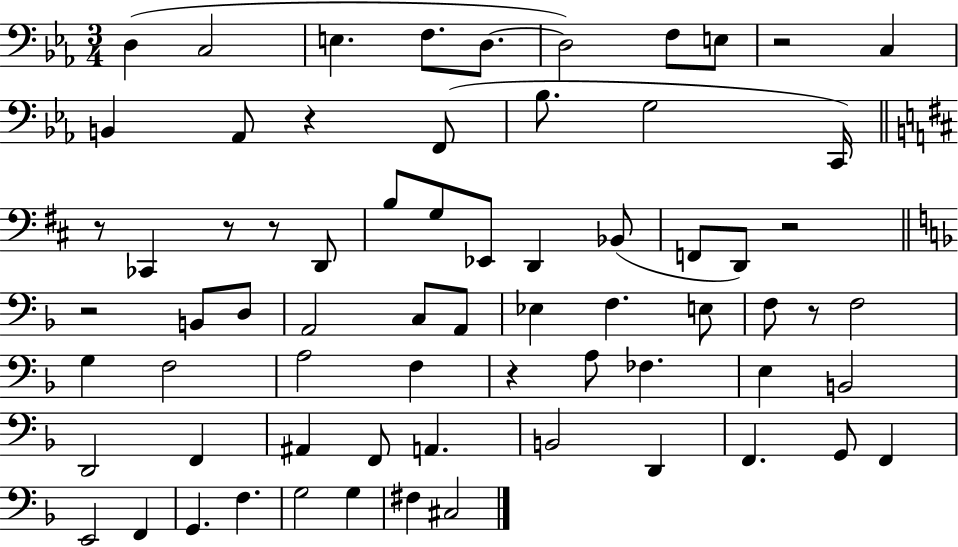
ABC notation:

X:1
T:
M:3/4
L:1/8
K:Eb clef=bass
(D,2 C,4 | =E,3 F,3/2 D,3/2- | D,4) F, =E, | z4 C,2 |
=B,,2 A,, z2 (F,, | B,3/2 G,4 C,,/2) ||
K:D clef=bass
z _C,,2 z z D,, | B, G, _E,, D,,2 (_B,, | =F,, D,,) z4 ||
K:Dm clef=bass
z4 =B,, D, | A,,4 C, A,, | _E,2 F,3 =E, | F, z F,4 |
G,2 F,4 | A,4 F,2 | z2 A, _F,3 | E,2 =B,,4 |
D,,4 F,,2 | ^A,,2 F,, =A,,3 | =B,,4 D,,2 | F,,3 G,, F,,2 |
E,,4 F,,2 | G,,3 F,3 | G,4 G,2 | ^F,2 ^C,4 |]